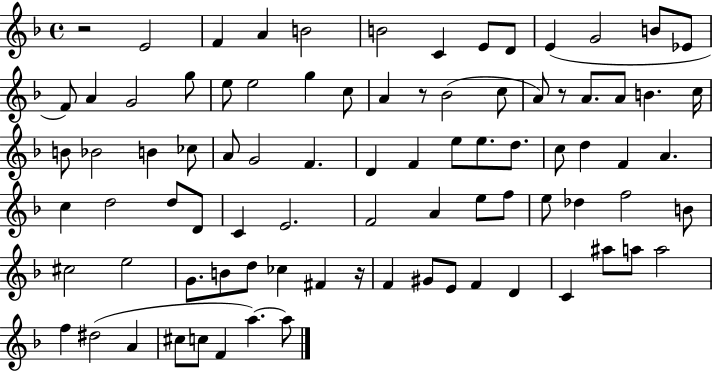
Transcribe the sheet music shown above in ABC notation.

X:1
T:
M:C
L:1/8
K:F
z4 E4 | F2 A2 =B4 | =B4 C2 E D | (E2 G4 =B _E |
F) A2 G4 g | e e4 g2 c | A2 z (B4 c | A) z A3/2 A =B3 c/2 |
=B _B4 =B2 _c | A G4 F3 | D2 F2 e e3/2 d3/2 | c d2 F2 A3 |
c2 d4 d D | C2 E6 | F4 A2 e f | e _d2 f4 =B |
^c4 e4 | G3/2 =B d _c2 ^F2 z/2 | F2 ^G E F2 D2 | C2 ^a =a =a4 |
f2 (^d4 A2 | ^c =c F2 a3-) a |]